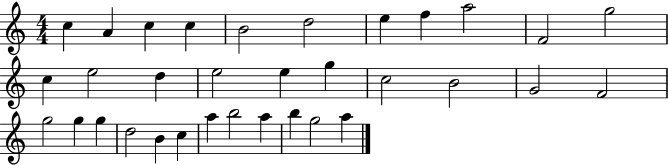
C5/q A4/q C5/q C5/q B4/h D5/h E5/q F5/q A5/h F4/h G5/h C5/q E5/h D5/q E5/h E5/q G5/q C5/h B4/h G4/h F4/h G5/h G5/q G5/q D5/h B4/q C5/q A5/q B5/h A5/q B5/q G5/h A5/q